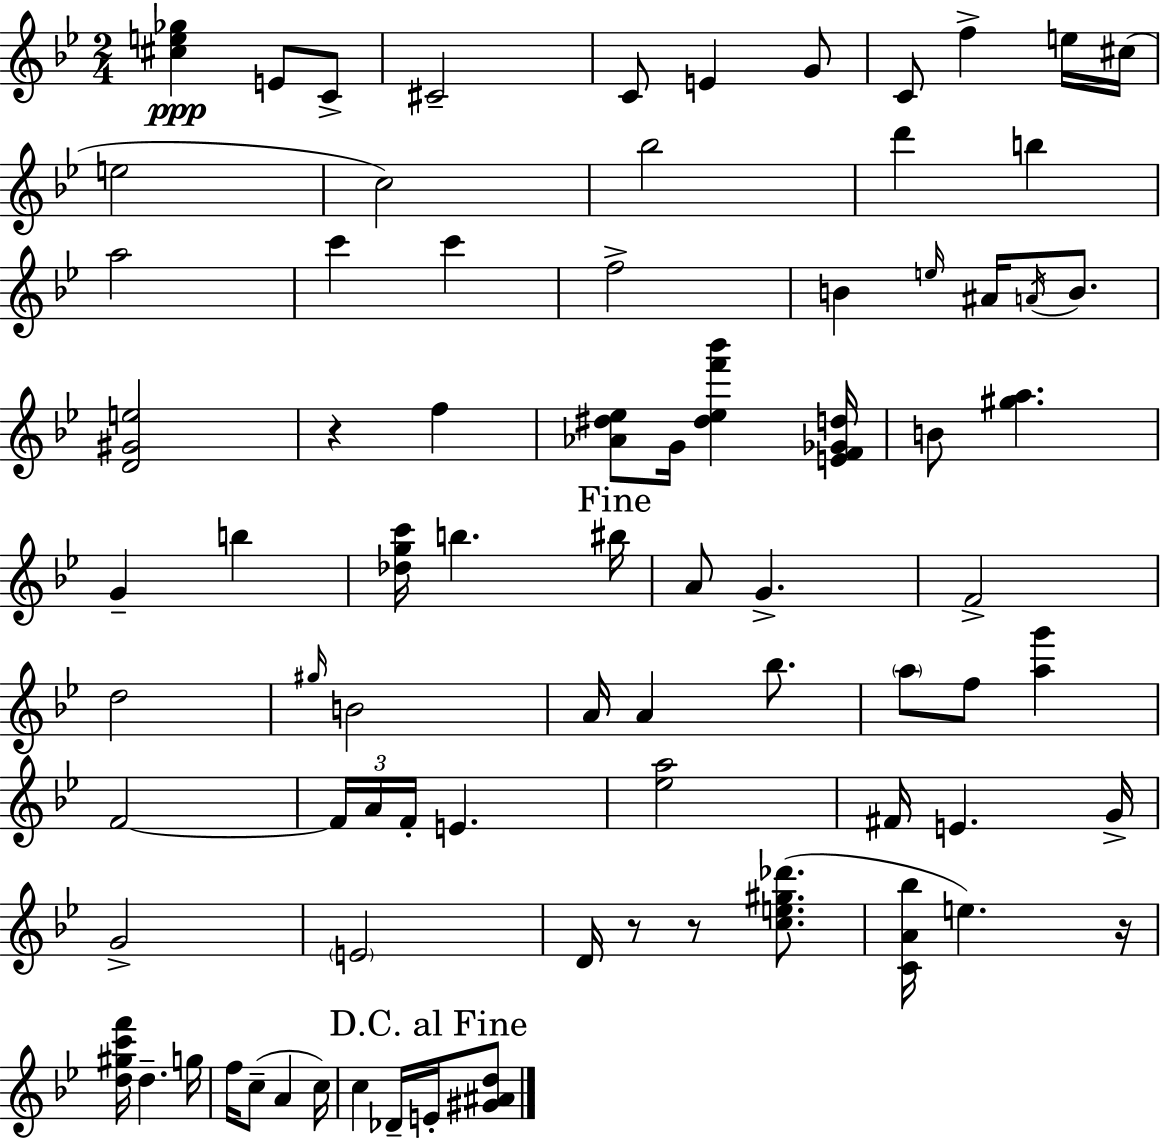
[C#5,E5,Gb5]/q E4/e C4/e C#4/h C4/e E4/q G4/e C4/e F5/q E5/s C#5/s E5/h C5/h Bb5/h D6/q B5/q A5/h C6/q C6/q F5/h B4/q {E5/s} A#4/s {A4/s} B4/e. [D4,G#4,E5]/h R/q F5/q [Ab4,D#5,Eb5]/e G4/s [D#5,Eb5,F6,Bb6]/q [E4,F4,Gb4,D5]/s B4/e [G#5,A5]/q. G4/q B5/q [Db5,G5,C6]/s B5/q. B#5/s A4/e G4/q. F4/h D5/h {G#5/s} B4/h A4/s A4/q Bb5/e. A5/e F5/e [A5,G6]/q F4/h 3(F4/s A4/s F4/s) E4/q. [Eb5,A5]/h F#4/s E4/q. G4/s G4/h E4/h D4/s R/e R/e [C5,E5,G#5,Db6]/e. [C4,A4,Bb5]/s E5/q. R/s [D5,G#5,C6,F6]/s D5/q. G5/s F5/s C5/e A4/q C5/s C5/q Db4/s E4/s [G#4,A#4,D5]/e